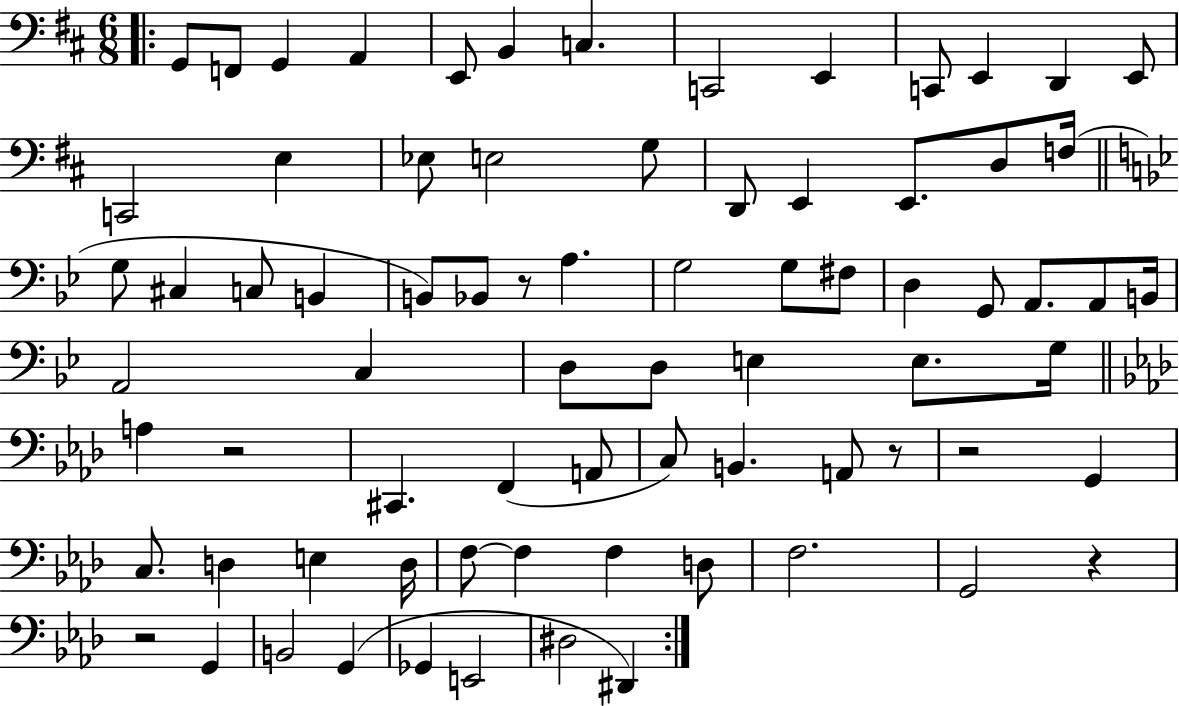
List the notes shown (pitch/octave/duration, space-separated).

G2/e F2/e G2/q A2/q E2/e B2/q C3/q. C2/h E2/q C2/e E2/q D2/q E2/e C2/h E3/q Eb3/e E3/h G3/e D2/e E2/q E2/e. D3/e F3/s G3/e C#3/q C3/e B2/q B2/e Bb2/e R/e A3/q. G3/h G3/e F#3/e D3/q G2/e A2/e. A2/e B2/s A2/h C3/q D3/e D3/e E3/q E3/e. G3/s A3/q R/h C#2/q. F2/q A2/e C3/e B2/q. A2/e R/e R/h G2/q C3/e. D3/q E3/q D3/s F3/e F3/q F3/q D3/e F3/h. G2/h R/q R/h G2/q B2/h G2/q Gb2/q E2/h D#3/h D#2/q